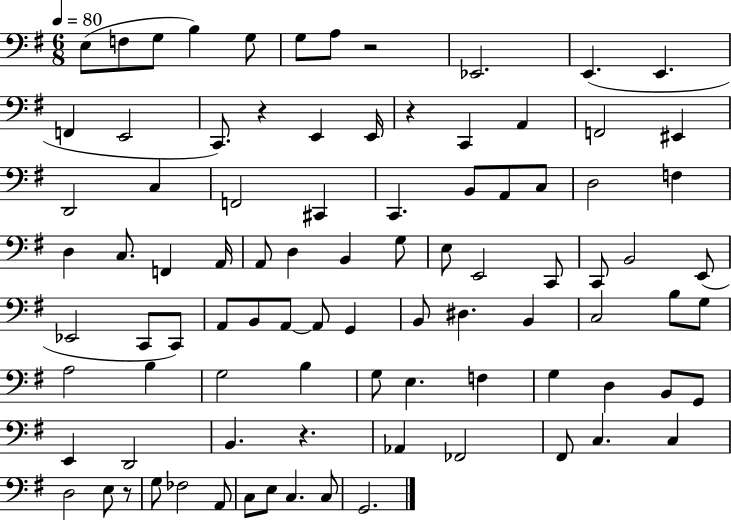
E3/e F3/e G3/e B3/q G3/e G3/e A3/e R/h Eb2/h. E2/q. E2/q. F2/q E2/h C2/e. R/q E2/q E2/s R/q C2/q A2/q F2/h E#2/q D2/h C3/q F2/h C#2/q C2/q. B2/e A2/e C3/e D3/h F3/q D3/q C3/e. F2/q A2/s A2/e D3/q B2/q G3/e E3/e E2/h C2/e C2/e B2/h E2/e Eb2/h C2/e C2/e A2/e B2/e A2/e A2/e G2/q B2/e D#3/q. B2/q C3/h B3/e G3/e A3/h B3/q G3/h B3/q G3/e E3/q. F3/q G3/q D3/q B2/e G2/e E2/q D2/h B2/q. R/q. Ab2/q Fb2/h F#2/e C3/q. C3/q D3/h E3/e R/e G3/e Fb3/h A2/e C3/e E3/e C3/q. C3/e G2/h.